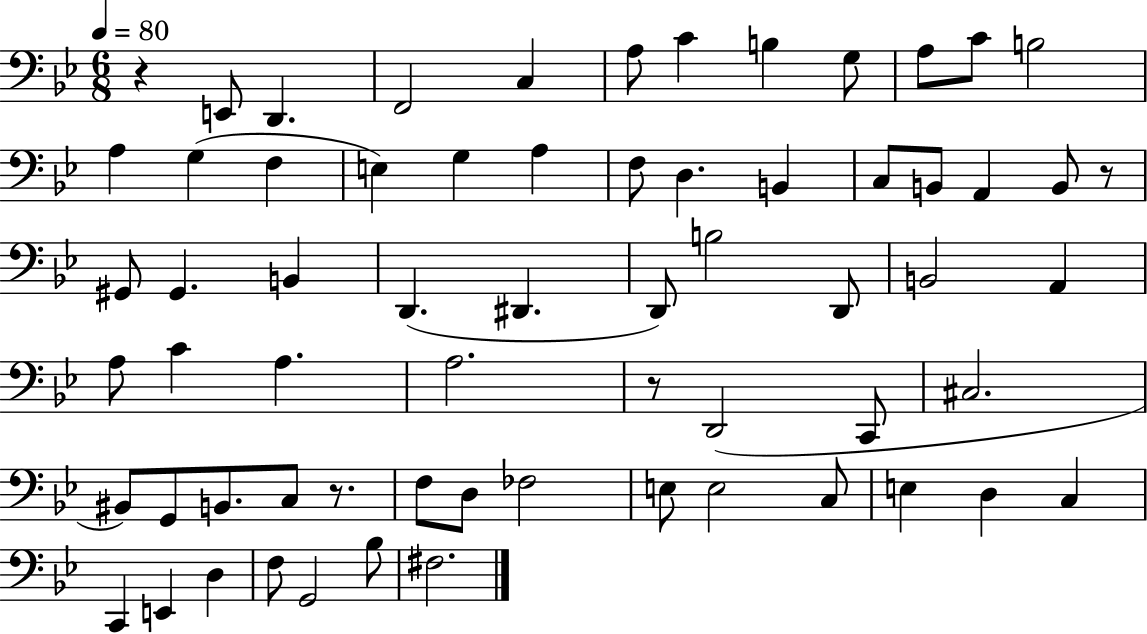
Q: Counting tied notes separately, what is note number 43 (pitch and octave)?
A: G2